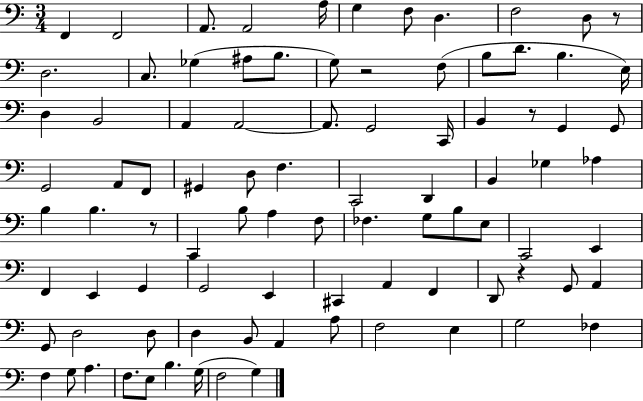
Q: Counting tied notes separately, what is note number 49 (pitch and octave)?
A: Fb3